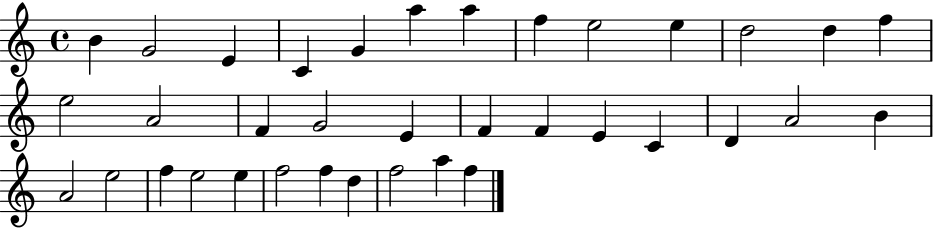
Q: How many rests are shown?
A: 0